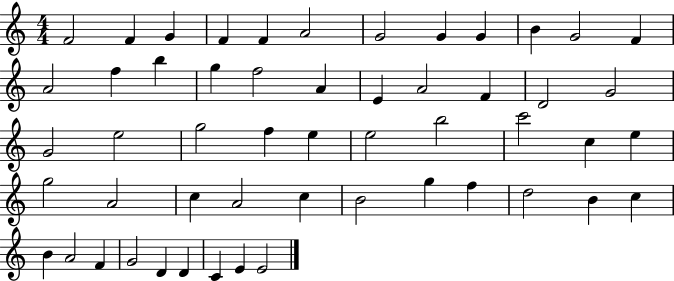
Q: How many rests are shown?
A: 0